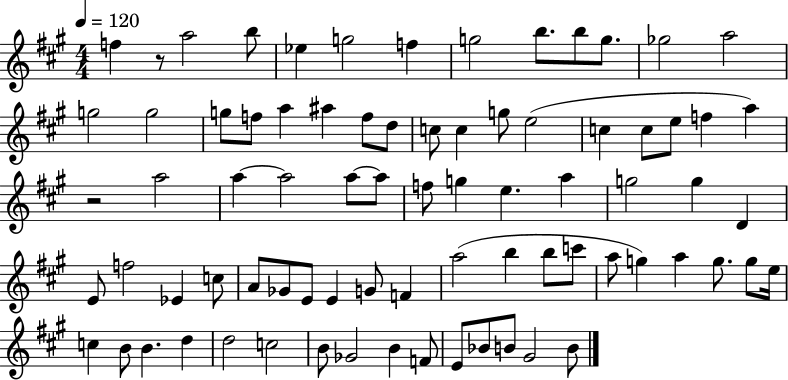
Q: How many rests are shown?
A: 2